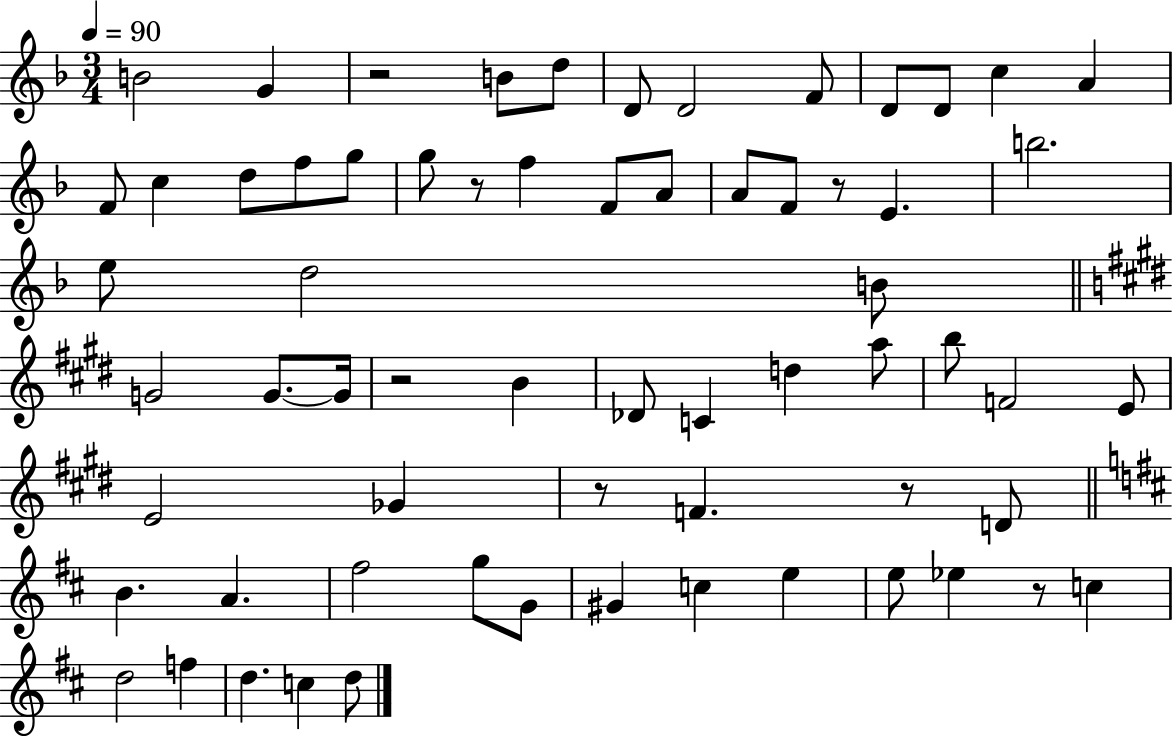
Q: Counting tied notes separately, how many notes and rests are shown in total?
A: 65